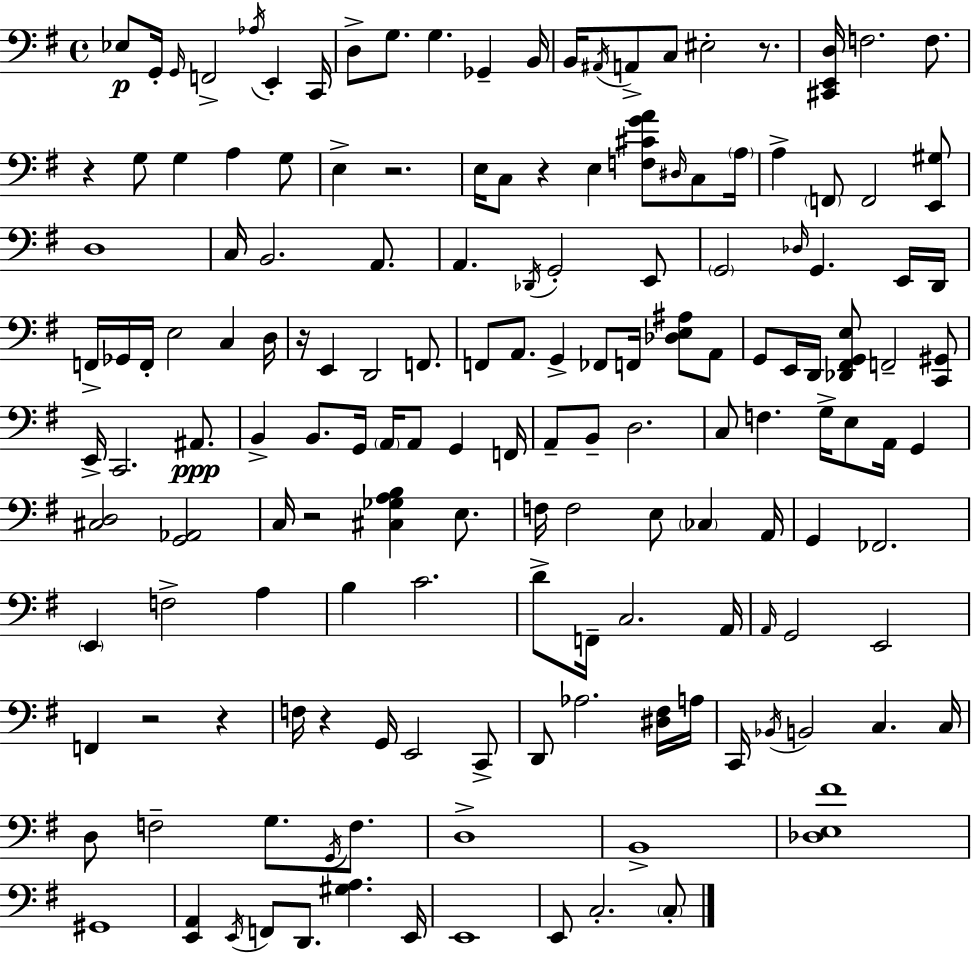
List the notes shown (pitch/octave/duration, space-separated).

Eb3/e G2/s {G2/s} F2/h {Ab3/s} E2/q C2/s D3/e G3/e. G3/q. Gb2/q B2/s B2/s {A#2/s} A2/e C3/e E#3/h R/e. [C#2,E2,D3]/s F3/h. F3/e. R/q G3/e G3/q A3/q G3/e E3/q R/h. E3/s C3/e R/q E3/q [F3,C#4,G4,A4]/e {D#3/s} C3/e A3/s A3/q F2/e F2/h [E2,G#3]/e D3/w C3/s B2/h. A2/e. A2/q. {Db2/s} G2/h E2/e G2/h {Db3/s} G2/q. E2/s D2/s F2/s Gb2/s F2/s E3/h C3/q D3/s R/s E2/q D2/h F2/e. F2/e A2/e. G2/q Fb2/e F2/s [Db3,E3,A#3]/e A2/e G2/e E2/s D2/s [Db2,F#2,G2,E3]/e F2/h [C2,G#2]/e E2/s C2/h. A#2/e. B2/q B2/e. G2/s A2/s A2/e G2/q F2/s A2/e B2/e D3/h. C3/e F3/q. G3/s E3/e A2/s G2/q [C#3,D3]/h [G2,Ab2]/h C3/s R/h [C#3,Gb3,A3,B3]/q E3/e. F3/s F3/h E3/e Cb3/q A2/s G2/q Fb2/h. E2/q F3/h A3/q B3/q C4/h. D4/e F2/s C3/h. A2/s {A2/s} G2/h E2/h F2/q R/h R/q F3/s R/q G2/s E2/h C2/e D2/e Ab3/h. [D#3,F#3]/s A3/s C2/s {Bb2/s} B2/h C3/q. C3/s D3/e F3/h G3/e. {G2/s} F3/e. D3/w B2/w [Db3,E3,F#4]/w G#2/w [E2,A2]/q {E2/s} F2/e D2/e. [G#3,A3]/q. E2/s E2/w E2/e C3/h. C3/e